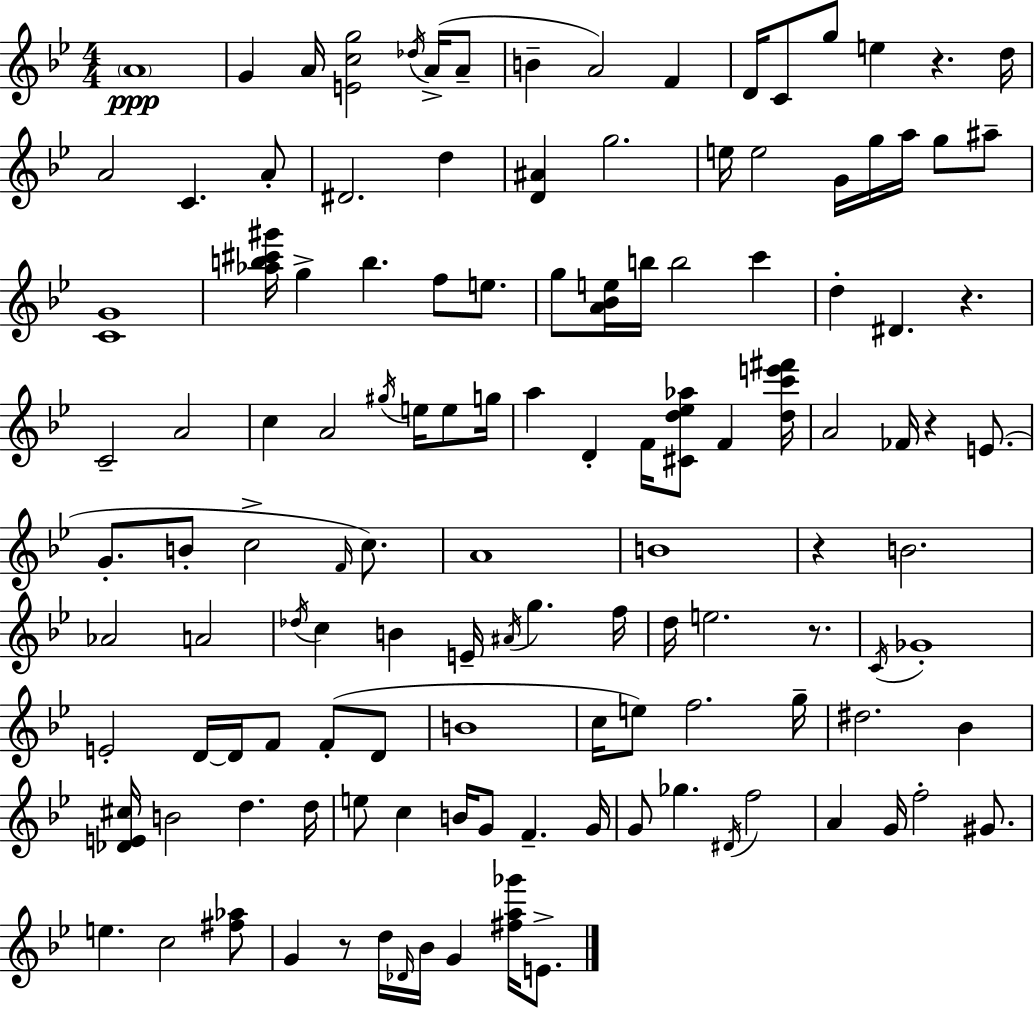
X:1
T:
M:4/4
L:1/8
K:Gm
!ppp!A8 | G2 A/2 [=Ecg]4 {/_d/2} (!accent!A/2 !tenuto!A | !tenuto!=B2 A4) F2 | D/2 C g =e2 z3 d/2 |
A4 C3 .A | ^D6 =d2 | [D^A]2 g6 | =e/2 =e4 G/2 g/2 a/2 g !tenuto!^a |
[CG]8 | [_a=b^c'^g']/2 !accent!=g2 =b3 f =e3/2 | g [AB=e]/2 =b/2 =b4 c'2 | .d2 ^D3 z3 |
!tenuto!C4 A4 | c2 A4 {/^g/2} =e/2 =e =g/2 | a2 .D2 F/2 [^Cde_a] F2 [d=c'=e'^f']/2 | A4 _F/2 z2 (=E3/2 |
.G3/2 .=B !accent!c4 {F/2} c3/2) | A8 | =B8 | z2 =B6 |
_A4 =A4 | {/_d/2} c2 =B2 !tenuto!=E/2 {/^A/2} g3 f/2 | d/2 =e6 z3/2 | {/C/2} ._G8 |
.=E4 D/2- D/2 F (.F D | =B8 | c/2 =e) f6 !tenuto!g/2 | ^d6 B2 |
[_D=E^c]/2 =B4 =d3 =d/2 | =e c2 =B/2 G !tenuto!F3 G/2 | G _g3 {/^D/2} f4 | A2 G/2 .f4 ^G3/2 |
=e3 c4 [^f_a] | G2 z d/2 {_D/2} B/2 G2 [^fa_g']/2 !accent!=E3/2 |]